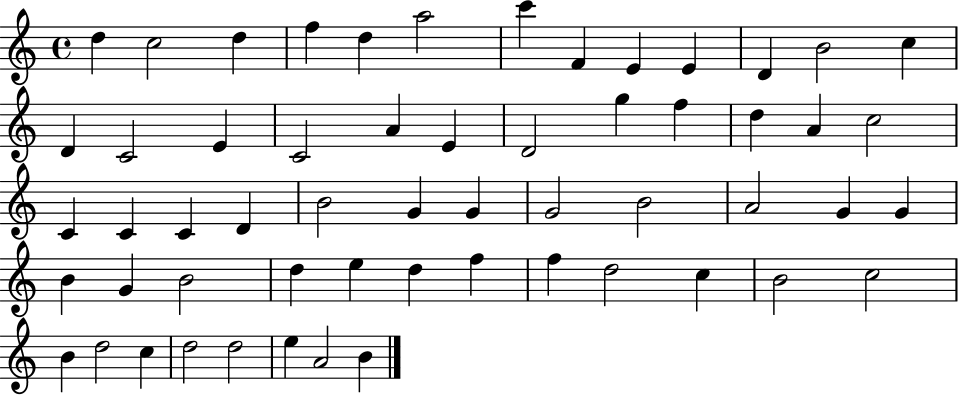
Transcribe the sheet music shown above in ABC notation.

X:1
T:
M:C
L:1/8
K:C
d2 c4 d2 | f2 d2 a4 | c'2 F2 E2 E2 | D2 B4 c2 |
D2 C4 E2 | C4 A2 E2 | D4 g2 f2 | d2 A2 c4 |
C2 C2 C2 D2 | B4 G2 G2 | G4 B4 | A4 G2 G2 |
B2 G2 B4 | d2 e2 d2 f2 | f2 d4 c2 | B4 c4 |
B2 d4 c2 | d4 d4 | e2 A4 B2 |]